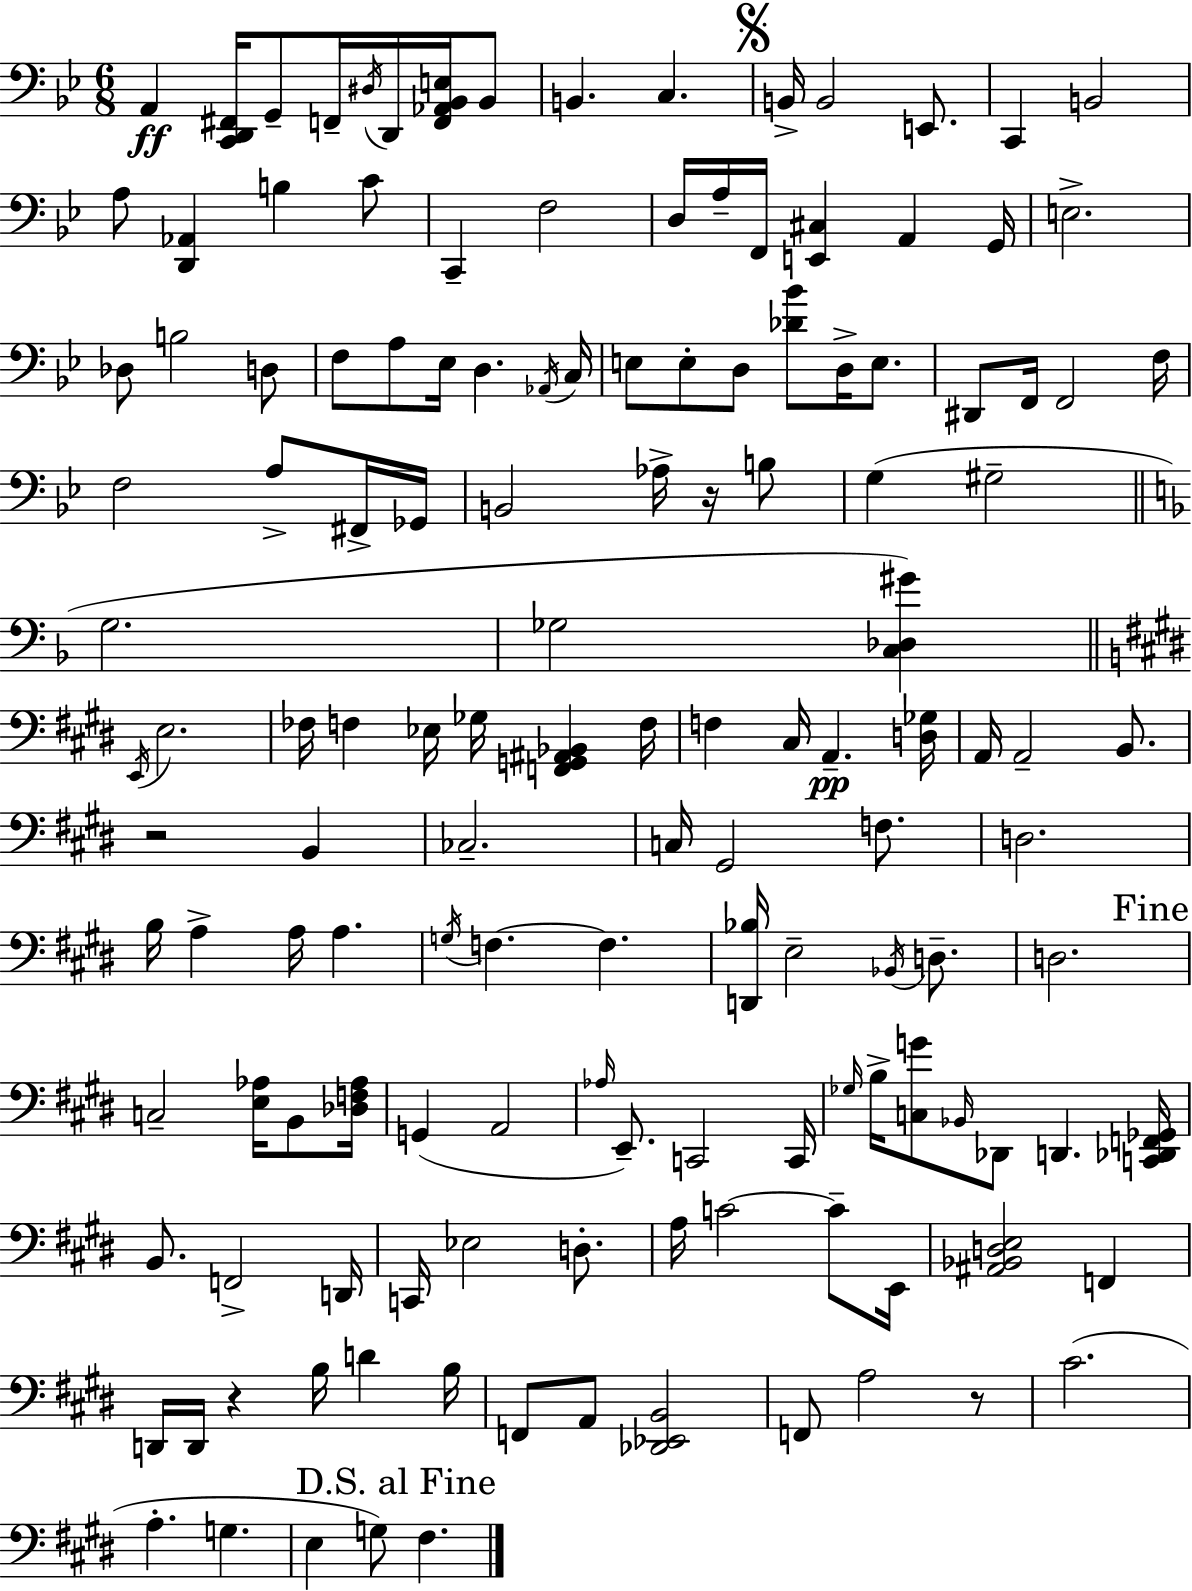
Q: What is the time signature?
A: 6/8